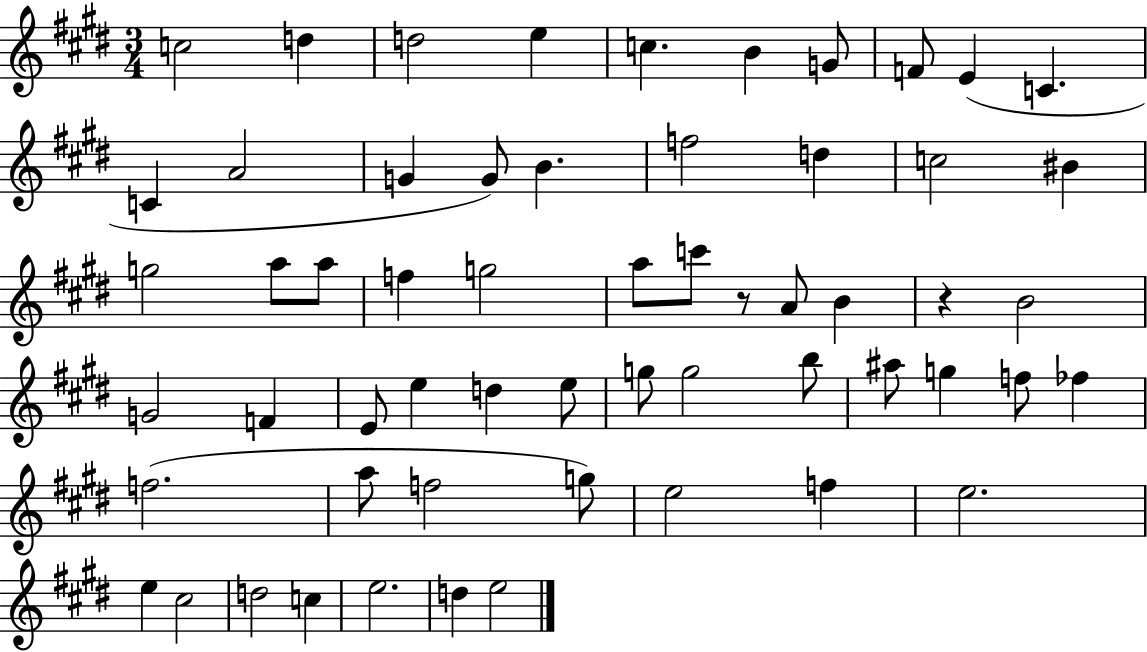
{
  \clef treble
  \numericTimeSignature
  \time 3/4
  \key e \major
  c''2 d''4 | d''2 e''4 | c''4. b'4 g'8 | f'8 e'4( c'4. | \break c'4 a'2 | g'4 g'8) b'4. | f''2 d''4 | c''2 bis'4 | \break g''2 a''8 a''8 | f''4 g''2 | a''8 c'''8 r8 a'8 b'4 | r4 b'2 | \break g'2 f'4 | e'8 e''4 d''4 e''8 | g''8 g''2 b''8 | ais''8 g''4 f''8 fes''4 | \break f''2.( | a''8 f''2 g''8) | e''2 f''4 | e''2. | \break e''4 cis''2 | d''2 c''4 | e''2. | d''4 e''2 | \break \bar "|."
}